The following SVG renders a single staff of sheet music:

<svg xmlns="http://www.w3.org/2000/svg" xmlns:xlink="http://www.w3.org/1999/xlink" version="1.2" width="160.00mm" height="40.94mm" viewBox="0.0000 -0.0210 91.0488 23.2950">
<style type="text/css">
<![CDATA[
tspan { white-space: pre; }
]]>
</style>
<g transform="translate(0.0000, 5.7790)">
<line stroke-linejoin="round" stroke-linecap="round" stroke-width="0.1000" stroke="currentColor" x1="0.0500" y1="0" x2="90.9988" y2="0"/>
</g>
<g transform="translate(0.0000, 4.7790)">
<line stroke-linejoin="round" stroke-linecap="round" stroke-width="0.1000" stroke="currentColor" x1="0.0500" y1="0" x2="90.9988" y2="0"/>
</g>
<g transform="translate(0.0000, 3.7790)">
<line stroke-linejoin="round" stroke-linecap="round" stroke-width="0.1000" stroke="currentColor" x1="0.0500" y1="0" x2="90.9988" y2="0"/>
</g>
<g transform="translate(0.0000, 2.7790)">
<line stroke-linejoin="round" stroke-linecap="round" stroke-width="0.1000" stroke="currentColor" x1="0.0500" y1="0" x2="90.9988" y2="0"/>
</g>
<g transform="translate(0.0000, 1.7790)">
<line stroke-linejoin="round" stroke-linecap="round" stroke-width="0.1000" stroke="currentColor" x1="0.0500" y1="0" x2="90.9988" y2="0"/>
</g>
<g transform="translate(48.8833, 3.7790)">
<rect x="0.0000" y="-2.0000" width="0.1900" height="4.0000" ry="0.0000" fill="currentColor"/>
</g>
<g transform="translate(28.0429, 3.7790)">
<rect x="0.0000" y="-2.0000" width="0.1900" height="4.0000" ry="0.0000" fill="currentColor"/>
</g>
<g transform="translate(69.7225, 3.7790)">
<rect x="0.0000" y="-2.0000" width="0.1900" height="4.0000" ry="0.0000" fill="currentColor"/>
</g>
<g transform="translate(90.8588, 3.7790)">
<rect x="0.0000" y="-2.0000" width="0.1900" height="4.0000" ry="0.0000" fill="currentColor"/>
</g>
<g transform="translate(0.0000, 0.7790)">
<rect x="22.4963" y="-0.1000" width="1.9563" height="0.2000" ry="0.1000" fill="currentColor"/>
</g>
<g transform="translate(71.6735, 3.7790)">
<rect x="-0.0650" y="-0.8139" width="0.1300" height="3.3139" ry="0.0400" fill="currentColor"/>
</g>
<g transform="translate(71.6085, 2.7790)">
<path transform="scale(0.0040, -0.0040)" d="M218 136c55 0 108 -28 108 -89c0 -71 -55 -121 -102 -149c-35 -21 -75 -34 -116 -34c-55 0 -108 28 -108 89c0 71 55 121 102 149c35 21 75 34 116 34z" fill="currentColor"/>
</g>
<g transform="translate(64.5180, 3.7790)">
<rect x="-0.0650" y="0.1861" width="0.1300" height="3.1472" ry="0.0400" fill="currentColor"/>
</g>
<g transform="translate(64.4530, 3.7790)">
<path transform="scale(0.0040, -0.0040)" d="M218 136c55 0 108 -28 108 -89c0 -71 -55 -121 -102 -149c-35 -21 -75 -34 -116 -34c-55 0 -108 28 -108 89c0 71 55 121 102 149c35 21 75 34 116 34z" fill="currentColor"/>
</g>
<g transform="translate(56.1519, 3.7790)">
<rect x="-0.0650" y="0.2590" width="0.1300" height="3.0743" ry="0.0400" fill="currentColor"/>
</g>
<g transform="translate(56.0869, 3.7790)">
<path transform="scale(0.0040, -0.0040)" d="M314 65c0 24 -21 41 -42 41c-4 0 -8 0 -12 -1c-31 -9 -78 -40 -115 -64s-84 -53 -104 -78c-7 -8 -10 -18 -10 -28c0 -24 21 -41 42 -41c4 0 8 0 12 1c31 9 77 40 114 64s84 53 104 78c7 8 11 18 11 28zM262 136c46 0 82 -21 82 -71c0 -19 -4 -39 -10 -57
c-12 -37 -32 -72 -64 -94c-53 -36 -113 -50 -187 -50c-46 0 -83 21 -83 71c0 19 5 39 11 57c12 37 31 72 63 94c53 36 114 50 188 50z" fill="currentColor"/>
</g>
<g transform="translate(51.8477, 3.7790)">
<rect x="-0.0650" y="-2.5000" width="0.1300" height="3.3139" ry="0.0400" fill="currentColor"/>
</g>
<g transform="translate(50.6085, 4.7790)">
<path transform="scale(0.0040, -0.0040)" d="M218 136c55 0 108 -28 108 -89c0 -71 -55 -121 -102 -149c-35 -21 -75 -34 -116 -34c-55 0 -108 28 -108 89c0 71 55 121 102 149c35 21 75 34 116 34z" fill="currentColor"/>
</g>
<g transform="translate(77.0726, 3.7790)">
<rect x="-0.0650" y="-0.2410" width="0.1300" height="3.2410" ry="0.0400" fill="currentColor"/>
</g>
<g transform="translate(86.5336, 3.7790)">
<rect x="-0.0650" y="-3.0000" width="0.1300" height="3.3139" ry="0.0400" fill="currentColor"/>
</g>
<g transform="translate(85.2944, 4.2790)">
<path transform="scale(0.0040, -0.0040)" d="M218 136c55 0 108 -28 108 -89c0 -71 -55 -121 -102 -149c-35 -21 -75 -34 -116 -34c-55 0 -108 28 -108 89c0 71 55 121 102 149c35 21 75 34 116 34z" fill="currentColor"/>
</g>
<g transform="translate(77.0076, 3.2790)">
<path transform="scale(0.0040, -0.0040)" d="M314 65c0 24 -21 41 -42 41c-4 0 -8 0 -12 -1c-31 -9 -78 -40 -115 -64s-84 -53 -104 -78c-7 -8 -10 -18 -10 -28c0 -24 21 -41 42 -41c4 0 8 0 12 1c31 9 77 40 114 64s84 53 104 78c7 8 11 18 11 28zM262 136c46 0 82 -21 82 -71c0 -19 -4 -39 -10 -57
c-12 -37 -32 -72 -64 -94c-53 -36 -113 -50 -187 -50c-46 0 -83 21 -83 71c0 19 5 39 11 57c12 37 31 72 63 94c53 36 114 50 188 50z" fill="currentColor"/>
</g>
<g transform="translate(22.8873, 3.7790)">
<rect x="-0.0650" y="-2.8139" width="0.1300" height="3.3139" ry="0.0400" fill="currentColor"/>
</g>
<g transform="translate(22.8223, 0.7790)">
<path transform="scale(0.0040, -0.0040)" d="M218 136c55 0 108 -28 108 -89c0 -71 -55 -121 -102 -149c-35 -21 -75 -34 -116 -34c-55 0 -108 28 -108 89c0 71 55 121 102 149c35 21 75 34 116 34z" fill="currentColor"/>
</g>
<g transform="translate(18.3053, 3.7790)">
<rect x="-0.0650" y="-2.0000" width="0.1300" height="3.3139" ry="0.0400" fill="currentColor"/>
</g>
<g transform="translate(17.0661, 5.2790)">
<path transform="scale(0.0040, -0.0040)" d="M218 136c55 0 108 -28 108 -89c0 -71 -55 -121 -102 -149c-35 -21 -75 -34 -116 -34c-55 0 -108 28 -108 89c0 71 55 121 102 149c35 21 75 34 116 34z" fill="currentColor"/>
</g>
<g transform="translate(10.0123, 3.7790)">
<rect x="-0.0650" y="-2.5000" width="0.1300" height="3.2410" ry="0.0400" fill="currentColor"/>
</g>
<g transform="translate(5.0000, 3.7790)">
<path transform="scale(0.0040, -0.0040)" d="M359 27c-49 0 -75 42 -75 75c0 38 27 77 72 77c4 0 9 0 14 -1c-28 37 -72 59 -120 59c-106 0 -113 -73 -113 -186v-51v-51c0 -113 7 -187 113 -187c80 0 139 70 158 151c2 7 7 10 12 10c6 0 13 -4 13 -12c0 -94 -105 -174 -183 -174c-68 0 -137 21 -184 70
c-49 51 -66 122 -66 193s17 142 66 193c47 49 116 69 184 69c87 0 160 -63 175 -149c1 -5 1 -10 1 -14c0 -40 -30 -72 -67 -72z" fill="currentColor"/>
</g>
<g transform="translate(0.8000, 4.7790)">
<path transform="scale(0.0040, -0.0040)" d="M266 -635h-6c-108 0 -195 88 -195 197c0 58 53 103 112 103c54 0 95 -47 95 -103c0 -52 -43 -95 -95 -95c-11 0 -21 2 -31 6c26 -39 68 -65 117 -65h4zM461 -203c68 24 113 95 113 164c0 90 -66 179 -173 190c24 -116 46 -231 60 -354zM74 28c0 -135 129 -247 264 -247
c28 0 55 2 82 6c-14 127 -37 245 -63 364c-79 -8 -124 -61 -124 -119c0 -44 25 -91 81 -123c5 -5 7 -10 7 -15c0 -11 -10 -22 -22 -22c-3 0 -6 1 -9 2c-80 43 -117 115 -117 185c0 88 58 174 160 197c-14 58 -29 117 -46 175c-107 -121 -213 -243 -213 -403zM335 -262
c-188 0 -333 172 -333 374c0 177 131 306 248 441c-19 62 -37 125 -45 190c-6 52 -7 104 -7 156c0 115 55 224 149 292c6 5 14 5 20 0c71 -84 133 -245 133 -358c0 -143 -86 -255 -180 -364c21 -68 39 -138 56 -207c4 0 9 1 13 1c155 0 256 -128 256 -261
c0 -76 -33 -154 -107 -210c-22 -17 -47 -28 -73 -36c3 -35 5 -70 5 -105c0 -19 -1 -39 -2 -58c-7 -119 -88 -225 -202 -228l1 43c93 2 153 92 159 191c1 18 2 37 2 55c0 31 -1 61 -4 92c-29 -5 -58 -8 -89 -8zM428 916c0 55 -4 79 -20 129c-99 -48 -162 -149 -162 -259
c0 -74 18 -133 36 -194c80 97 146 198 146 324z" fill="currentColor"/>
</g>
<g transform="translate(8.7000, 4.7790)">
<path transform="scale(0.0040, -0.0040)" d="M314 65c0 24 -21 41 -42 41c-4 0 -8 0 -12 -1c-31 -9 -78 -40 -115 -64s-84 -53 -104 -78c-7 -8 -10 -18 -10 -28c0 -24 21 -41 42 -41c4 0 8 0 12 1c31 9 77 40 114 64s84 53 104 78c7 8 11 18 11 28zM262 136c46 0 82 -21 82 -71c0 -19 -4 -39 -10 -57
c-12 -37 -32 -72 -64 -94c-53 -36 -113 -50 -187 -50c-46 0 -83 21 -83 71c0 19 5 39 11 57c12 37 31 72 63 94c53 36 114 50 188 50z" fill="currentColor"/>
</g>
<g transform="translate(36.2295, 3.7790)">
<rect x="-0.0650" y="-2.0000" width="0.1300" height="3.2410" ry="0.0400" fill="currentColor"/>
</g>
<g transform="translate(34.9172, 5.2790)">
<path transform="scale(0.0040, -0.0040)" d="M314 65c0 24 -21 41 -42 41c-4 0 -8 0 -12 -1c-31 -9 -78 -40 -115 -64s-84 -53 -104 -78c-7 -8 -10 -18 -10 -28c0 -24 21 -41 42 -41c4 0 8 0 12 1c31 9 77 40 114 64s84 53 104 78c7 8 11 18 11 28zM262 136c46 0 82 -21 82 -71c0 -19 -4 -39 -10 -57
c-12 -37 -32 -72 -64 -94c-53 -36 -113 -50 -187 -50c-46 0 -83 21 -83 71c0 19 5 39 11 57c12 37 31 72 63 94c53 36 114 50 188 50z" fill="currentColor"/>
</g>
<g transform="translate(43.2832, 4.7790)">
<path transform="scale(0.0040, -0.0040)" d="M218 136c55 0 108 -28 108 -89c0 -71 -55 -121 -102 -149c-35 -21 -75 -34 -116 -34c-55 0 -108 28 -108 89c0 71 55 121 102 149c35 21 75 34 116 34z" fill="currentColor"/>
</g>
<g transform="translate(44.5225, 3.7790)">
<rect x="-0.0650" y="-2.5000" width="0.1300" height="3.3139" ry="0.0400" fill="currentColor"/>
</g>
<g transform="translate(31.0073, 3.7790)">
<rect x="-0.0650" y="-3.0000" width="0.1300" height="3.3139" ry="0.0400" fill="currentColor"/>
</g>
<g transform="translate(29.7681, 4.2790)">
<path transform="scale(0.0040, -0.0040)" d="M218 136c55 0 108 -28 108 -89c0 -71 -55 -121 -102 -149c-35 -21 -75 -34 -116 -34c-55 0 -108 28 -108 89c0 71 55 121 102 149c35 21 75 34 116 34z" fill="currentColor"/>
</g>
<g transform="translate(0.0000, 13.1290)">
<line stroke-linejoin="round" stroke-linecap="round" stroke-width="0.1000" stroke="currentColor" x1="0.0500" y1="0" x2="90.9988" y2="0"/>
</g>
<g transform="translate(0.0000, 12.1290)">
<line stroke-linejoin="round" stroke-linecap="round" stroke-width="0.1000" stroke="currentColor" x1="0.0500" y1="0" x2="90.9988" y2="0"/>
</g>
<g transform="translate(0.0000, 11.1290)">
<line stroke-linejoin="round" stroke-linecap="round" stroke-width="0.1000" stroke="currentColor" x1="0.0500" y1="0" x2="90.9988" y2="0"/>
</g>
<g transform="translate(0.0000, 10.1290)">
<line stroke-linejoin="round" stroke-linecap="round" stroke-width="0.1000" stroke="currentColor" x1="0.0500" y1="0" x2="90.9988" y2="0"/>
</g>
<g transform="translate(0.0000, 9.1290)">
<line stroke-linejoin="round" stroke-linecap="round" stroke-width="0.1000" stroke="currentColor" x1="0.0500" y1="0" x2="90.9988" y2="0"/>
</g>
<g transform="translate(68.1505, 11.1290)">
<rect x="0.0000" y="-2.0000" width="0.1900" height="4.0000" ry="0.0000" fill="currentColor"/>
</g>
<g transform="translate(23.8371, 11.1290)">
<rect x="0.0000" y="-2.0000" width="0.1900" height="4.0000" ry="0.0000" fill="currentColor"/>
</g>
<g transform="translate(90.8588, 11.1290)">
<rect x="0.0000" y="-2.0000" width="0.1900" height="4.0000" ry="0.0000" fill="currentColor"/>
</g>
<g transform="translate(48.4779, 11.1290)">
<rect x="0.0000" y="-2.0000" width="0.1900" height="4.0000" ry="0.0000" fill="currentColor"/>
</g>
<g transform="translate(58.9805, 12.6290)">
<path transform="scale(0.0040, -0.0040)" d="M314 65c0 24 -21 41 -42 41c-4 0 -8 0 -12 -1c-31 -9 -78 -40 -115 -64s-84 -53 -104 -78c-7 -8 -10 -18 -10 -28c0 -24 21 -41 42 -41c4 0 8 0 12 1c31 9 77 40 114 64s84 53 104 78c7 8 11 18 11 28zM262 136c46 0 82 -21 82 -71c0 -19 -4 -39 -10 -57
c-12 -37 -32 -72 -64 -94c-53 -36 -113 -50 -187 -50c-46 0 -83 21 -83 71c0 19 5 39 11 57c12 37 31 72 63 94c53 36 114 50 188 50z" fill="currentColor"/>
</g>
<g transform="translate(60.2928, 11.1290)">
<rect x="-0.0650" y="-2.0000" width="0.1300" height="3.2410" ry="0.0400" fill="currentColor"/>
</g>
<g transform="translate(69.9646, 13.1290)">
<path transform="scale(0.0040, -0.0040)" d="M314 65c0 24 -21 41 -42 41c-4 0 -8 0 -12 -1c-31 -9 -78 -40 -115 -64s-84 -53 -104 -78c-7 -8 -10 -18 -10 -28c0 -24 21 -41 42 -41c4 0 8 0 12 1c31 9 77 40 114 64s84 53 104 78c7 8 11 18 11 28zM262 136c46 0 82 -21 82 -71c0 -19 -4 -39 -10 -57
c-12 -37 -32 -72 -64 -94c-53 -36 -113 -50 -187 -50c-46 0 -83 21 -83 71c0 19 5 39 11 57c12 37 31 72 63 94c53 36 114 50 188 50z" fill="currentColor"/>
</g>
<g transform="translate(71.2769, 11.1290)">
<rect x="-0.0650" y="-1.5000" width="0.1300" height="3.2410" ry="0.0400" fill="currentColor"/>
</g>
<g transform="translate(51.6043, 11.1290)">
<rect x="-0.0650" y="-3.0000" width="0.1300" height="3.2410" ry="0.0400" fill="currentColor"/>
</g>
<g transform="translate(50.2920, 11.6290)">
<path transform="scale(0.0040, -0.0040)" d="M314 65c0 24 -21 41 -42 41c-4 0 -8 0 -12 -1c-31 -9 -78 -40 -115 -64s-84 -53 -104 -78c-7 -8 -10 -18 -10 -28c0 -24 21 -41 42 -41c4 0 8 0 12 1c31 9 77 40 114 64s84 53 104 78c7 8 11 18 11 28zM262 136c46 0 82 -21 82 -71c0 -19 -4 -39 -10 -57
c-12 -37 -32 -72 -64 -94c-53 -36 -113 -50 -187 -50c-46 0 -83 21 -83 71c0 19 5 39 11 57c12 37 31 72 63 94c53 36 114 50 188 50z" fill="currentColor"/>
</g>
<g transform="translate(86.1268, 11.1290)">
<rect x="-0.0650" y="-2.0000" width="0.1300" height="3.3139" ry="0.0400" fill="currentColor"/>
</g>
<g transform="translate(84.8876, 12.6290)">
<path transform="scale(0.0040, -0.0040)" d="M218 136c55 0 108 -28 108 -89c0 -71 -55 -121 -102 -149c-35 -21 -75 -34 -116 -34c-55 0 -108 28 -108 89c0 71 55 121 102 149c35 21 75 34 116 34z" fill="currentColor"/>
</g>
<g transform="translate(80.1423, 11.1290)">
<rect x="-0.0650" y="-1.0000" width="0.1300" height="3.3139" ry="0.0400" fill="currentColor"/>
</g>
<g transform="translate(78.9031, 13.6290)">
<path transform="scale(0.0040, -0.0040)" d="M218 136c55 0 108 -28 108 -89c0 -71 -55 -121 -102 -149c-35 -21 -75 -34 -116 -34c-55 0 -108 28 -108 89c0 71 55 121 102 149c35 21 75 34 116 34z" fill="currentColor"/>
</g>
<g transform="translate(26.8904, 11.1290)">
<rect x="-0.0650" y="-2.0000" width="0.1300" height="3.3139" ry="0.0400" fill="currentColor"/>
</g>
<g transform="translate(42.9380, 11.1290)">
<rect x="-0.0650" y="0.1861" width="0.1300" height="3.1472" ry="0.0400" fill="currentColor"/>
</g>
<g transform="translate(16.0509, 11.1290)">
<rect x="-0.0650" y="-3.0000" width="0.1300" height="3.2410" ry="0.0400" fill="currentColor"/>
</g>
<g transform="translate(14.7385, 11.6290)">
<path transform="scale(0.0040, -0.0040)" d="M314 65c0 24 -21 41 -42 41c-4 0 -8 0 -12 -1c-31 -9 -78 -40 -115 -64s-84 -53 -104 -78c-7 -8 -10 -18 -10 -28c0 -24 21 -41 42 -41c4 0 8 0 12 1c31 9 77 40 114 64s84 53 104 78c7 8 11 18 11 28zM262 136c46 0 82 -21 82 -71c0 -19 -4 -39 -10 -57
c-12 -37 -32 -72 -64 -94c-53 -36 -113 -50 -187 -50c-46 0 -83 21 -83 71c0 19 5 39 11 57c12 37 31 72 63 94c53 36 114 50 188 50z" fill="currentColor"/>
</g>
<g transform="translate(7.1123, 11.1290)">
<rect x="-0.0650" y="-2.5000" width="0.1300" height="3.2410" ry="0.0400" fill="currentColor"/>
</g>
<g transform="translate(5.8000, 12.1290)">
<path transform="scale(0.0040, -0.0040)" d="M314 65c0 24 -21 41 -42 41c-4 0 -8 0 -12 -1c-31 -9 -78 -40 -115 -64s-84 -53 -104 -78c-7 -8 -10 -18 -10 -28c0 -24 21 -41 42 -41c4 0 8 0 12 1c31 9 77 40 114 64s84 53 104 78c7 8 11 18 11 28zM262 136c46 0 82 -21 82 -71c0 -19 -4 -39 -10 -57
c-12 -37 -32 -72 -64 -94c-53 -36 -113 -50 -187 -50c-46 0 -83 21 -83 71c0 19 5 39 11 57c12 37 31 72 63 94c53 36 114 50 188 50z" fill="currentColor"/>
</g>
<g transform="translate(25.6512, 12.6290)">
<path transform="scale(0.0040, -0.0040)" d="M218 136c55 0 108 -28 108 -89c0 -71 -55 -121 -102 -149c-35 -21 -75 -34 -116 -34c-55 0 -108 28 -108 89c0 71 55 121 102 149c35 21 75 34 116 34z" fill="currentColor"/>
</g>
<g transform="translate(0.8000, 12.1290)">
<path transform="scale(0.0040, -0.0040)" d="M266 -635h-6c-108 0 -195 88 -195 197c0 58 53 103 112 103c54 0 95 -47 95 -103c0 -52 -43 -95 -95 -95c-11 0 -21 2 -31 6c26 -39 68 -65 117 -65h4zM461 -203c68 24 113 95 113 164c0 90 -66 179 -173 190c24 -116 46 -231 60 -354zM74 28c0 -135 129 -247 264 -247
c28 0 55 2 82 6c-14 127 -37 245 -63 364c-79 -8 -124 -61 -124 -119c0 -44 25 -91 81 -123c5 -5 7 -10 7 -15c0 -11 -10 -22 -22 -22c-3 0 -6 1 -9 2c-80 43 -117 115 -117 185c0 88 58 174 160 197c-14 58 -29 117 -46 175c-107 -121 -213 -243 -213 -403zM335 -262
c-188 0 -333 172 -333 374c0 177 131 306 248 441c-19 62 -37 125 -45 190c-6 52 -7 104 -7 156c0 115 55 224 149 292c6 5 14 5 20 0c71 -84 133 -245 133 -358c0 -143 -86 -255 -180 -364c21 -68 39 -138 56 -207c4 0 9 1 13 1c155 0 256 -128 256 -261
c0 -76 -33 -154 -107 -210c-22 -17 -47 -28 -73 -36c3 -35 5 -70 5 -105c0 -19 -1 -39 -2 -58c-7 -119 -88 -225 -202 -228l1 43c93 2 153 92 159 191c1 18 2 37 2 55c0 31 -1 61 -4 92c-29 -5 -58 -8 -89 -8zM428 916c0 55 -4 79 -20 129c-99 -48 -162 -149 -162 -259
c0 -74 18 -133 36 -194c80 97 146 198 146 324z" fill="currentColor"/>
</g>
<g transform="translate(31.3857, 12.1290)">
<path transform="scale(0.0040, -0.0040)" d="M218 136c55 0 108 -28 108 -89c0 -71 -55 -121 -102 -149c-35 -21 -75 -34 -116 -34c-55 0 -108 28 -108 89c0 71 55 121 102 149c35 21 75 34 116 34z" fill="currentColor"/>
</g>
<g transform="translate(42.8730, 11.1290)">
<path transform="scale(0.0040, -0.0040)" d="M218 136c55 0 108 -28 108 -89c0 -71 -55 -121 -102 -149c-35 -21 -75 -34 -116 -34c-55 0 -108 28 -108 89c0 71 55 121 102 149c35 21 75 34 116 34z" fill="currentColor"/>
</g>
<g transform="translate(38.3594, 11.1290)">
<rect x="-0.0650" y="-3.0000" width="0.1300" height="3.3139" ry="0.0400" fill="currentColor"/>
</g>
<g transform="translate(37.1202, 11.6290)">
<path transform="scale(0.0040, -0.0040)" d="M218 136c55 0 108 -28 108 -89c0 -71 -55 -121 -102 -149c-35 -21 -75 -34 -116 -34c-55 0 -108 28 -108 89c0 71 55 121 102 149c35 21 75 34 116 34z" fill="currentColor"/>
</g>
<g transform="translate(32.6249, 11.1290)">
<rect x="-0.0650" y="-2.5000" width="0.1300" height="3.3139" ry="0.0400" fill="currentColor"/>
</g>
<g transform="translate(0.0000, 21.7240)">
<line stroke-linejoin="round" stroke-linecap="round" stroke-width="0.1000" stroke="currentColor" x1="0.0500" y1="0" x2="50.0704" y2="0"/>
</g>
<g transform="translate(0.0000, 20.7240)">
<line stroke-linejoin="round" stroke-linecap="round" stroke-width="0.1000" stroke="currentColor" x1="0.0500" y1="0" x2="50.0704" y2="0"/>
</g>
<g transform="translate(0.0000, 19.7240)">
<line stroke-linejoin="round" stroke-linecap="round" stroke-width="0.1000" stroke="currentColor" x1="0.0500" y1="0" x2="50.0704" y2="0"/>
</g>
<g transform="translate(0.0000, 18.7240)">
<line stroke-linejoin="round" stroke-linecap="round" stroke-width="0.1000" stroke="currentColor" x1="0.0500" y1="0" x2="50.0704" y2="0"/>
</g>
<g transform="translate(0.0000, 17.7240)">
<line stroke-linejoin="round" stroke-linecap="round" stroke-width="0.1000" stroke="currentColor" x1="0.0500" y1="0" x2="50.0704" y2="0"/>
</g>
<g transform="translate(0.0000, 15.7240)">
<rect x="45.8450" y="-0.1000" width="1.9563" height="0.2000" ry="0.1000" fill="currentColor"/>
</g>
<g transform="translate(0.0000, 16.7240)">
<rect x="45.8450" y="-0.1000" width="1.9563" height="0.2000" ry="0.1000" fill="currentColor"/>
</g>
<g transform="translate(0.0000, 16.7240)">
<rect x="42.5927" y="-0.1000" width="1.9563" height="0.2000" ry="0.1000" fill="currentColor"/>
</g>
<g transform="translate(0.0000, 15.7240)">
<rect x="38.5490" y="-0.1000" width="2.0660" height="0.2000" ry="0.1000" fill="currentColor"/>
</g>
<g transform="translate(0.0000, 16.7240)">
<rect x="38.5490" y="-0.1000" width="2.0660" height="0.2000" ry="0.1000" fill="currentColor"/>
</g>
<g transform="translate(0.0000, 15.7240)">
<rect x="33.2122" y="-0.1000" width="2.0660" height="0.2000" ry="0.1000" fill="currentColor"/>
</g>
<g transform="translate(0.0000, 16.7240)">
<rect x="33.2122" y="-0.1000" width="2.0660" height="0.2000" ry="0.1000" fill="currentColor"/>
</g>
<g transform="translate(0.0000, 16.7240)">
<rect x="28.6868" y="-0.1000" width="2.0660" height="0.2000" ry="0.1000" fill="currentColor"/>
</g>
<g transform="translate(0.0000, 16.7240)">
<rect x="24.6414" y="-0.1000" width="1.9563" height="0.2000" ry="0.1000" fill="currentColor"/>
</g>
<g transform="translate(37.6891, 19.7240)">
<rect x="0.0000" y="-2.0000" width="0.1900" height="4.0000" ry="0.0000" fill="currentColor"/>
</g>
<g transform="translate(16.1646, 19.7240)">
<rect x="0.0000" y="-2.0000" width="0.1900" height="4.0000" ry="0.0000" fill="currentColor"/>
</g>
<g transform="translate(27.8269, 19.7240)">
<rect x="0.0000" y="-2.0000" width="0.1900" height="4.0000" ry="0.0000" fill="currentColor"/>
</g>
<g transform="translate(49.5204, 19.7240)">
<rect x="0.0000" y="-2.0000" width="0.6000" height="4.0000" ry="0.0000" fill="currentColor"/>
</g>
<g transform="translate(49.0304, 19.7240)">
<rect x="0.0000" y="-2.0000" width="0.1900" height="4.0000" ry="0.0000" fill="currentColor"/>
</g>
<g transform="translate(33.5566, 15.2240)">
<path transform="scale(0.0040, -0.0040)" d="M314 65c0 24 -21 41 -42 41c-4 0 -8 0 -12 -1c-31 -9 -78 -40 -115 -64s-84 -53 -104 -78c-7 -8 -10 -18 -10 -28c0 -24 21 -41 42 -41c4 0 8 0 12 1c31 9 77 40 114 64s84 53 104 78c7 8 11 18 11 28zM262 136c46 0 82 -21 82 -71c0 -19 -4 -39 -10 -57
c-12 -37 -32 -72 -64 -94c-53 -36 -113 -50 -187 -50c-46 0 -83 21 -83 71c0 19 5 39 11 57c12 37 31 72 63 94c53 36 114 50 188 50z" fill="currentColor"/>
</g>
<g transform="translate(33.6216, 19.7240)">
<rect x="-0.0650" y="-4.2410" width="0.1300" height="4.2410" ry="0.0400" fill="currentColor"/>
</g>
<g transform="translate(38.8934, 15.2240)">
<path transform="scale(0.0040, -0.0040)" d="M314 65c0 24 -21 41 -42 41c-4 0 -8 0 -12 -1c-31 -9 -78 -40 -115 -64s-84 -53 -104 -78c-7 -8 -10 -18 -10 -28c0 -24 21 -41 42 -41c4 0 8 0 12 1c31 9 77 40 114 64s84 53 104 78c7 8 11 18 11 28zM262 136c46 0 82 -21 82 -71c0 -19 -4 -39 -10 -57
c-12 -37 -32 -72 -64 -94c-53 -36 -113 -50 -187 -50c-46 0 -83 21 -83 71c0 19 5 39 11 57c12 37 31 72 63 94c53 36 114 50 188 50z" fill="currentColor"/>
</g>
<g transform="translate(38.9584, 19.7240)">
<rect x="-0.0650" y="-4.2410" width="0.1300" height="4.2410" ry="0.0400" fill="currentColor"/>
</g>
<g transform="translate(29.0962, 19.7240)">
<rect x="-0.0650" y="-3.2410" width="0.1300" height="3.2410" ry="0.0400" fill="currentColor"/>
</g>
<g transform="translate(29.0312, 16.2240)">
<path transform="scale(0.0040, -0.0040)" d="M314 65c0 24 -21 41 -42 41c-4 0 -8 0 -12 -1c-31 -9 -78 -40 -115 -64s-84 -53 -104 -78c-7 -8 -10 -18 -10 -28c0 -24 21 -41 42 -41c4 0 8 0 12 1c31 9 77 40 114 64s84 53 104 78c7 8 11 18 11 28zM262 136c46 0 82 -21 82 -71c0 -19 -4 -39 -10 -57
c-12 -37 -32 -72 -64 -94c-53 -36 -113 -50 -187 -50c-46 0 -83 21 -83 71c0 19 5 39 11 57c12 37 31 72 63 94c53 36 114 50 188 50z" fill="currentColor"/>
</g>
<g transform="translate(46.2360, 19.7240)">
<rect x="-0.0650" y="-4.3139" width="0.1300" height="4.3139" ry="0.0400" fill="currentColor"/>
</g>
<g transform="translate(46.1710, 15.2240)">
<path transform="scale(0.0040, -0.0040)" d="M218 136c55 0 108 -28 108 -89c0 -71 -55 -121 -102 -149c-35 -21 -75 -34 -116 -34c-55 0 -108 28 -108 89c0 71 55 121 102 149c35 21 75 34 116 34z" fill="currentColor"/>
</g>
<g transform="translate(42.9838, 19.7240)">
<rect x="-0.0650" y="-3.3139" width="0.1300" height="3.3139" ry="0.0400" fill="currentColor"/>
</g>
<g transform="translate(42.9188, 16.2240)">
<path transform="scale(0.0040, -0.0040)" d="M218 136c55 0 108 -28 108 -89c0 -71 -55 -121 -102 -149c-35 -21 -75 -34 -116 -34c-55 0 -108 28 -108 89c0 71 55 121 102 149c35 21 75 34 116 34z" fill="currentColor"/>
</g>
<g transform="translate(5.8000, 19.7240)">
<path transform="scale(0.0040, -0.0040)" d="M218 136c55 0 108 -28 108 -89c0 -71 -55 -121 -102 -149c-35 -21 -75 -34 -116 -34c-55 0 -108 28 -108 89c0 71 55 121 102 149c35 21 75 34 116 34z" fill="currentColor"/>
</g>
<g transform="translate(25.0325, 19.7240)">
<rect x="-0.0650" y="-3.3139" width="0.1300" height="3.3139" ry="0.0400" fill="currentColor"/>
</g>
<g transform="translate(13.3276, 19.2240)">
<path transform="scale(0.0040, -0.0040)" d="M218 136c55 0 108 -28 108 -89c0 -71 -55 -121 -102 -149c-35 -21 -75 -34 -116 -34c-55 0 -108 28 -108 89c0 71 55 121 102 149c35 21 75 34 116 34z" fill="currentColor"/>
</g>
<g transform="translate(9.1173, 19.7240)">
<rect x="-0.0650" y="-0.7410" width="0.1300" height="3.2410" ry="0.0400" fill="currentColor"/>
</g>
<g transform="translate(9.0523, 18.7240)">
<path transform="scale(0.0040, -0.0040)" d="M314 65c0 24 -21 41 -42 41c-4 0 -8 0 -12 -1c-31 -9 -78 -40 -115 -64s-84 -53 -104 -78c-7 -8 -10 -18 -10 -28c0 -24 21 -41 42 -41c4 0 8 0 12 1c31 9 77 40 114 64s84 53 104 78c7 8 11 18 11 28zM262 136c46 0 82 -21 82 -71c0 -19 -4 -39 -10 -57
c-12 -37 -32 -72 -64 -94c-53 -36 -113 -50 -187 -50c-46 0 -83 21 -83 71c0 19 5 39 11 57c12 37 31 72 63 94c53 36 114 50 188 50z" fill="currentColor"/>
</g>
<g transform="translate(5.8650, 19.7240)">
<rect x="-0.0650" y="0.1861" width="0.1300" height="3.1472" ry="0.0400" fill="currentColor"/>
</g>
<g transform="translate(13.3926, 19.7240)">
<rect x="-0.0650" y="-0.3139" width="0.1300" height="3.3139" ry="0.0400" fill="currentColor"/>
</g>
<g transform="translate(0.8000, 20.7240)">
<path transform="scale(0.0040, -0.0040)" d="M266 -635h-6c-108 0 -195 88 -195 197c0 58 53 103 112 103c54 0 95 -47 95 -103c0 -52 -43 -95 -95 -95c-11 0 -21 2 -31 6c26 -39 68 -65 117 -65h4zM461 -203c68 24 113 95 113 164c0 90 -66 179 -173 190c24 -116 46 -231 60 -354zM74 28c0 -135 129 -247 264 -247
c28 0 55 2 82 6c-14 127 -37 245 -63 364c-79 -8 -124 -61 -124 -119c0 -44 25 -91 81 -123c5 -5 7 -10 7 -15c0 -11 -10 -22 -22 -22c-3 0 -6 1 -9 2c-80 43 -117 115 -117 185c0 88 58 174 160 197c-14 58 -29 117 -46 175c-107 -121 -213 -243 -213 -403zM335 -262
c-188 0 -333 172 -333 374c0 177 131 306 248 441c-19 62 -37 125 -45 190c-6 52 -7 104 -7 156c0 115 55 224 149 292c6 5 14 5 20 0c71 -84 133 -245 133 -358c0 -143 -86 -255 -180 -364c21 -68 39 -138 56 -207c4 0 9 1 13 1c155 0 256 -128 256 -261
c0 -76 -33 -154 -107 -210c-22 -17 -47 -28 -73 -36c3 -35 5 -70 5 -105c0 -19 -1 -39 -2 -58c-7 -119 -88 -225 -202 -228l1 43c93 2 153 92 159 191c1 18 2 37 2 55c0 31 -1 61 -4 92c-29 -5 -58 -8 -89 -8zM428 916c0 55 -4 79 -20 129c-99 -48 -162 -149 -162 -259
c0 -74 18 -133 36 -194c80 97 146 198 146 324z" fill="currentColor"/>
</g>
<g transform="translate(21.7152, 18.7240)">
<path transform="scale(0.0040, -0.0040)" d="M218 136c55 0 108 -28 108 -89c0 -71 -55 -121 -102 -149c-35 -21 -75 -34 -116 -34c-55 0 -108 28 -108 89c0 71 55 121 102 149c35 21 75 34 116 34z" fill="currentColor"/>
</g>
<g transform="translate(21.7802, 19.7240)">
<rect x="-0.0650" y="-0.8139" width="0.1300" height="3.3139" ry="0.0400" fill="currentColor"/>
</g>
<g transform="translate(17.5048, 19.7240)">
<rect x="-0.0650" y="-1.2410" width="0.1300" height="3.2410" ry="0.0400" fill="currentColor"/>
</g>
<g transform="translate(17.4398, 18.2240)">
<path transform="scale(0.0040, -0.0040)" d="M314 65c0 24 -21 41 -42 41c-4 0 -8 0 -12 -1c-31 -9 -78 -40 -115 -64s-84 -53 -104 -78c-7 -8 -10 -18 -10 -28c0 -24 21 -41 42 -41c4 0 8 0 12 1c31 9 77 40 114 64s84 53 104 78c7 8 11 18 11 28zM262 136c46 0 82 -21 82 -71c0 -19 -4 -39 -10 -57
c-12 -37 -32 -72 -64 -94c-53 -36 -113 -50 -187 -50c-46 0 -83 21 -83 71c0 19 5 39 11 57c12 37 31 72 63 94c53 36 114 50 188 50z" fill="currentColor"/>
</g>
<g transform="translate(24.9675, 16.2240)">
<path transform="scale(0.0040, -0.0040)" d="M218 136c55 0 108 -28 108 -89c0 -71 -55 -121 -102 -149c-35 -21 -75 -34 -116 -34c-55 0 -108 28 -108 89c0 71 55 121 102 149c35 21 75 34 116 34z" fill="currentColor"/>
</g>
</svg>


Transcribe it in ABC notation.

X:1
T:
M:C
L:1/8
K:C
G4 F2 a2 | A2 F4 G2 | G2 B4 B2 | d2 c4 A2 |
G4 A4 | F2 G2 A2 B2 | A4 F4 | E4 D2 F2 |
B2 d4 c2 | e4 d2 b2 | b4 d'4 | d'4 b2 d'2 |]